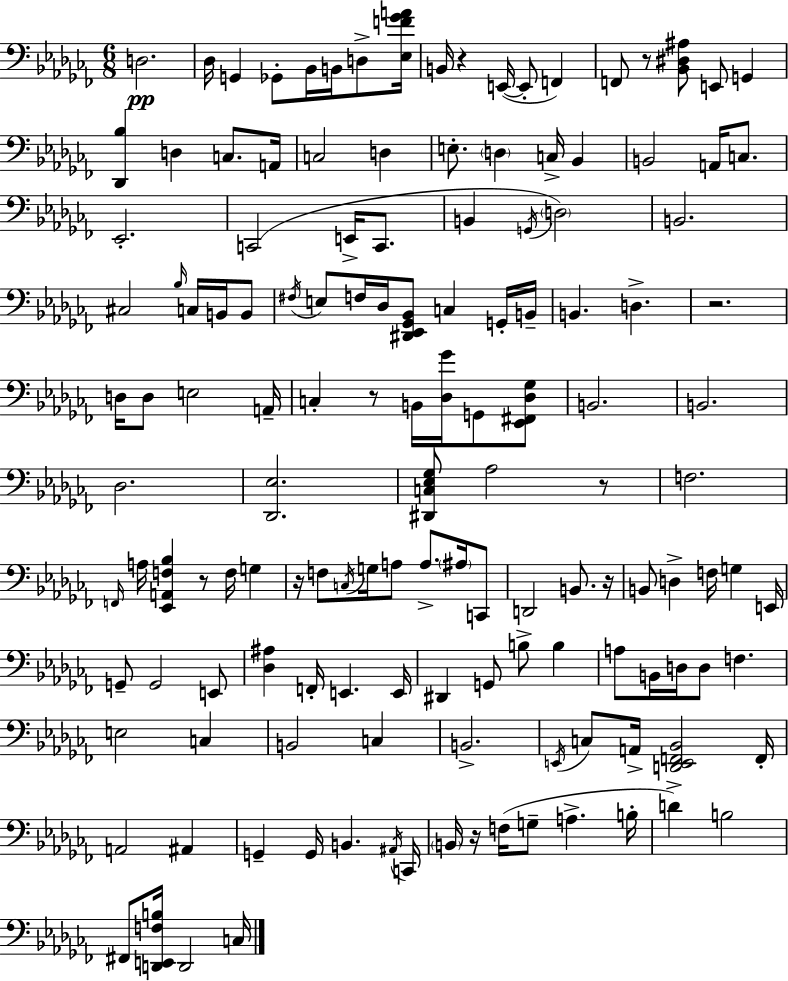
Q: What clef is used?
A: bass